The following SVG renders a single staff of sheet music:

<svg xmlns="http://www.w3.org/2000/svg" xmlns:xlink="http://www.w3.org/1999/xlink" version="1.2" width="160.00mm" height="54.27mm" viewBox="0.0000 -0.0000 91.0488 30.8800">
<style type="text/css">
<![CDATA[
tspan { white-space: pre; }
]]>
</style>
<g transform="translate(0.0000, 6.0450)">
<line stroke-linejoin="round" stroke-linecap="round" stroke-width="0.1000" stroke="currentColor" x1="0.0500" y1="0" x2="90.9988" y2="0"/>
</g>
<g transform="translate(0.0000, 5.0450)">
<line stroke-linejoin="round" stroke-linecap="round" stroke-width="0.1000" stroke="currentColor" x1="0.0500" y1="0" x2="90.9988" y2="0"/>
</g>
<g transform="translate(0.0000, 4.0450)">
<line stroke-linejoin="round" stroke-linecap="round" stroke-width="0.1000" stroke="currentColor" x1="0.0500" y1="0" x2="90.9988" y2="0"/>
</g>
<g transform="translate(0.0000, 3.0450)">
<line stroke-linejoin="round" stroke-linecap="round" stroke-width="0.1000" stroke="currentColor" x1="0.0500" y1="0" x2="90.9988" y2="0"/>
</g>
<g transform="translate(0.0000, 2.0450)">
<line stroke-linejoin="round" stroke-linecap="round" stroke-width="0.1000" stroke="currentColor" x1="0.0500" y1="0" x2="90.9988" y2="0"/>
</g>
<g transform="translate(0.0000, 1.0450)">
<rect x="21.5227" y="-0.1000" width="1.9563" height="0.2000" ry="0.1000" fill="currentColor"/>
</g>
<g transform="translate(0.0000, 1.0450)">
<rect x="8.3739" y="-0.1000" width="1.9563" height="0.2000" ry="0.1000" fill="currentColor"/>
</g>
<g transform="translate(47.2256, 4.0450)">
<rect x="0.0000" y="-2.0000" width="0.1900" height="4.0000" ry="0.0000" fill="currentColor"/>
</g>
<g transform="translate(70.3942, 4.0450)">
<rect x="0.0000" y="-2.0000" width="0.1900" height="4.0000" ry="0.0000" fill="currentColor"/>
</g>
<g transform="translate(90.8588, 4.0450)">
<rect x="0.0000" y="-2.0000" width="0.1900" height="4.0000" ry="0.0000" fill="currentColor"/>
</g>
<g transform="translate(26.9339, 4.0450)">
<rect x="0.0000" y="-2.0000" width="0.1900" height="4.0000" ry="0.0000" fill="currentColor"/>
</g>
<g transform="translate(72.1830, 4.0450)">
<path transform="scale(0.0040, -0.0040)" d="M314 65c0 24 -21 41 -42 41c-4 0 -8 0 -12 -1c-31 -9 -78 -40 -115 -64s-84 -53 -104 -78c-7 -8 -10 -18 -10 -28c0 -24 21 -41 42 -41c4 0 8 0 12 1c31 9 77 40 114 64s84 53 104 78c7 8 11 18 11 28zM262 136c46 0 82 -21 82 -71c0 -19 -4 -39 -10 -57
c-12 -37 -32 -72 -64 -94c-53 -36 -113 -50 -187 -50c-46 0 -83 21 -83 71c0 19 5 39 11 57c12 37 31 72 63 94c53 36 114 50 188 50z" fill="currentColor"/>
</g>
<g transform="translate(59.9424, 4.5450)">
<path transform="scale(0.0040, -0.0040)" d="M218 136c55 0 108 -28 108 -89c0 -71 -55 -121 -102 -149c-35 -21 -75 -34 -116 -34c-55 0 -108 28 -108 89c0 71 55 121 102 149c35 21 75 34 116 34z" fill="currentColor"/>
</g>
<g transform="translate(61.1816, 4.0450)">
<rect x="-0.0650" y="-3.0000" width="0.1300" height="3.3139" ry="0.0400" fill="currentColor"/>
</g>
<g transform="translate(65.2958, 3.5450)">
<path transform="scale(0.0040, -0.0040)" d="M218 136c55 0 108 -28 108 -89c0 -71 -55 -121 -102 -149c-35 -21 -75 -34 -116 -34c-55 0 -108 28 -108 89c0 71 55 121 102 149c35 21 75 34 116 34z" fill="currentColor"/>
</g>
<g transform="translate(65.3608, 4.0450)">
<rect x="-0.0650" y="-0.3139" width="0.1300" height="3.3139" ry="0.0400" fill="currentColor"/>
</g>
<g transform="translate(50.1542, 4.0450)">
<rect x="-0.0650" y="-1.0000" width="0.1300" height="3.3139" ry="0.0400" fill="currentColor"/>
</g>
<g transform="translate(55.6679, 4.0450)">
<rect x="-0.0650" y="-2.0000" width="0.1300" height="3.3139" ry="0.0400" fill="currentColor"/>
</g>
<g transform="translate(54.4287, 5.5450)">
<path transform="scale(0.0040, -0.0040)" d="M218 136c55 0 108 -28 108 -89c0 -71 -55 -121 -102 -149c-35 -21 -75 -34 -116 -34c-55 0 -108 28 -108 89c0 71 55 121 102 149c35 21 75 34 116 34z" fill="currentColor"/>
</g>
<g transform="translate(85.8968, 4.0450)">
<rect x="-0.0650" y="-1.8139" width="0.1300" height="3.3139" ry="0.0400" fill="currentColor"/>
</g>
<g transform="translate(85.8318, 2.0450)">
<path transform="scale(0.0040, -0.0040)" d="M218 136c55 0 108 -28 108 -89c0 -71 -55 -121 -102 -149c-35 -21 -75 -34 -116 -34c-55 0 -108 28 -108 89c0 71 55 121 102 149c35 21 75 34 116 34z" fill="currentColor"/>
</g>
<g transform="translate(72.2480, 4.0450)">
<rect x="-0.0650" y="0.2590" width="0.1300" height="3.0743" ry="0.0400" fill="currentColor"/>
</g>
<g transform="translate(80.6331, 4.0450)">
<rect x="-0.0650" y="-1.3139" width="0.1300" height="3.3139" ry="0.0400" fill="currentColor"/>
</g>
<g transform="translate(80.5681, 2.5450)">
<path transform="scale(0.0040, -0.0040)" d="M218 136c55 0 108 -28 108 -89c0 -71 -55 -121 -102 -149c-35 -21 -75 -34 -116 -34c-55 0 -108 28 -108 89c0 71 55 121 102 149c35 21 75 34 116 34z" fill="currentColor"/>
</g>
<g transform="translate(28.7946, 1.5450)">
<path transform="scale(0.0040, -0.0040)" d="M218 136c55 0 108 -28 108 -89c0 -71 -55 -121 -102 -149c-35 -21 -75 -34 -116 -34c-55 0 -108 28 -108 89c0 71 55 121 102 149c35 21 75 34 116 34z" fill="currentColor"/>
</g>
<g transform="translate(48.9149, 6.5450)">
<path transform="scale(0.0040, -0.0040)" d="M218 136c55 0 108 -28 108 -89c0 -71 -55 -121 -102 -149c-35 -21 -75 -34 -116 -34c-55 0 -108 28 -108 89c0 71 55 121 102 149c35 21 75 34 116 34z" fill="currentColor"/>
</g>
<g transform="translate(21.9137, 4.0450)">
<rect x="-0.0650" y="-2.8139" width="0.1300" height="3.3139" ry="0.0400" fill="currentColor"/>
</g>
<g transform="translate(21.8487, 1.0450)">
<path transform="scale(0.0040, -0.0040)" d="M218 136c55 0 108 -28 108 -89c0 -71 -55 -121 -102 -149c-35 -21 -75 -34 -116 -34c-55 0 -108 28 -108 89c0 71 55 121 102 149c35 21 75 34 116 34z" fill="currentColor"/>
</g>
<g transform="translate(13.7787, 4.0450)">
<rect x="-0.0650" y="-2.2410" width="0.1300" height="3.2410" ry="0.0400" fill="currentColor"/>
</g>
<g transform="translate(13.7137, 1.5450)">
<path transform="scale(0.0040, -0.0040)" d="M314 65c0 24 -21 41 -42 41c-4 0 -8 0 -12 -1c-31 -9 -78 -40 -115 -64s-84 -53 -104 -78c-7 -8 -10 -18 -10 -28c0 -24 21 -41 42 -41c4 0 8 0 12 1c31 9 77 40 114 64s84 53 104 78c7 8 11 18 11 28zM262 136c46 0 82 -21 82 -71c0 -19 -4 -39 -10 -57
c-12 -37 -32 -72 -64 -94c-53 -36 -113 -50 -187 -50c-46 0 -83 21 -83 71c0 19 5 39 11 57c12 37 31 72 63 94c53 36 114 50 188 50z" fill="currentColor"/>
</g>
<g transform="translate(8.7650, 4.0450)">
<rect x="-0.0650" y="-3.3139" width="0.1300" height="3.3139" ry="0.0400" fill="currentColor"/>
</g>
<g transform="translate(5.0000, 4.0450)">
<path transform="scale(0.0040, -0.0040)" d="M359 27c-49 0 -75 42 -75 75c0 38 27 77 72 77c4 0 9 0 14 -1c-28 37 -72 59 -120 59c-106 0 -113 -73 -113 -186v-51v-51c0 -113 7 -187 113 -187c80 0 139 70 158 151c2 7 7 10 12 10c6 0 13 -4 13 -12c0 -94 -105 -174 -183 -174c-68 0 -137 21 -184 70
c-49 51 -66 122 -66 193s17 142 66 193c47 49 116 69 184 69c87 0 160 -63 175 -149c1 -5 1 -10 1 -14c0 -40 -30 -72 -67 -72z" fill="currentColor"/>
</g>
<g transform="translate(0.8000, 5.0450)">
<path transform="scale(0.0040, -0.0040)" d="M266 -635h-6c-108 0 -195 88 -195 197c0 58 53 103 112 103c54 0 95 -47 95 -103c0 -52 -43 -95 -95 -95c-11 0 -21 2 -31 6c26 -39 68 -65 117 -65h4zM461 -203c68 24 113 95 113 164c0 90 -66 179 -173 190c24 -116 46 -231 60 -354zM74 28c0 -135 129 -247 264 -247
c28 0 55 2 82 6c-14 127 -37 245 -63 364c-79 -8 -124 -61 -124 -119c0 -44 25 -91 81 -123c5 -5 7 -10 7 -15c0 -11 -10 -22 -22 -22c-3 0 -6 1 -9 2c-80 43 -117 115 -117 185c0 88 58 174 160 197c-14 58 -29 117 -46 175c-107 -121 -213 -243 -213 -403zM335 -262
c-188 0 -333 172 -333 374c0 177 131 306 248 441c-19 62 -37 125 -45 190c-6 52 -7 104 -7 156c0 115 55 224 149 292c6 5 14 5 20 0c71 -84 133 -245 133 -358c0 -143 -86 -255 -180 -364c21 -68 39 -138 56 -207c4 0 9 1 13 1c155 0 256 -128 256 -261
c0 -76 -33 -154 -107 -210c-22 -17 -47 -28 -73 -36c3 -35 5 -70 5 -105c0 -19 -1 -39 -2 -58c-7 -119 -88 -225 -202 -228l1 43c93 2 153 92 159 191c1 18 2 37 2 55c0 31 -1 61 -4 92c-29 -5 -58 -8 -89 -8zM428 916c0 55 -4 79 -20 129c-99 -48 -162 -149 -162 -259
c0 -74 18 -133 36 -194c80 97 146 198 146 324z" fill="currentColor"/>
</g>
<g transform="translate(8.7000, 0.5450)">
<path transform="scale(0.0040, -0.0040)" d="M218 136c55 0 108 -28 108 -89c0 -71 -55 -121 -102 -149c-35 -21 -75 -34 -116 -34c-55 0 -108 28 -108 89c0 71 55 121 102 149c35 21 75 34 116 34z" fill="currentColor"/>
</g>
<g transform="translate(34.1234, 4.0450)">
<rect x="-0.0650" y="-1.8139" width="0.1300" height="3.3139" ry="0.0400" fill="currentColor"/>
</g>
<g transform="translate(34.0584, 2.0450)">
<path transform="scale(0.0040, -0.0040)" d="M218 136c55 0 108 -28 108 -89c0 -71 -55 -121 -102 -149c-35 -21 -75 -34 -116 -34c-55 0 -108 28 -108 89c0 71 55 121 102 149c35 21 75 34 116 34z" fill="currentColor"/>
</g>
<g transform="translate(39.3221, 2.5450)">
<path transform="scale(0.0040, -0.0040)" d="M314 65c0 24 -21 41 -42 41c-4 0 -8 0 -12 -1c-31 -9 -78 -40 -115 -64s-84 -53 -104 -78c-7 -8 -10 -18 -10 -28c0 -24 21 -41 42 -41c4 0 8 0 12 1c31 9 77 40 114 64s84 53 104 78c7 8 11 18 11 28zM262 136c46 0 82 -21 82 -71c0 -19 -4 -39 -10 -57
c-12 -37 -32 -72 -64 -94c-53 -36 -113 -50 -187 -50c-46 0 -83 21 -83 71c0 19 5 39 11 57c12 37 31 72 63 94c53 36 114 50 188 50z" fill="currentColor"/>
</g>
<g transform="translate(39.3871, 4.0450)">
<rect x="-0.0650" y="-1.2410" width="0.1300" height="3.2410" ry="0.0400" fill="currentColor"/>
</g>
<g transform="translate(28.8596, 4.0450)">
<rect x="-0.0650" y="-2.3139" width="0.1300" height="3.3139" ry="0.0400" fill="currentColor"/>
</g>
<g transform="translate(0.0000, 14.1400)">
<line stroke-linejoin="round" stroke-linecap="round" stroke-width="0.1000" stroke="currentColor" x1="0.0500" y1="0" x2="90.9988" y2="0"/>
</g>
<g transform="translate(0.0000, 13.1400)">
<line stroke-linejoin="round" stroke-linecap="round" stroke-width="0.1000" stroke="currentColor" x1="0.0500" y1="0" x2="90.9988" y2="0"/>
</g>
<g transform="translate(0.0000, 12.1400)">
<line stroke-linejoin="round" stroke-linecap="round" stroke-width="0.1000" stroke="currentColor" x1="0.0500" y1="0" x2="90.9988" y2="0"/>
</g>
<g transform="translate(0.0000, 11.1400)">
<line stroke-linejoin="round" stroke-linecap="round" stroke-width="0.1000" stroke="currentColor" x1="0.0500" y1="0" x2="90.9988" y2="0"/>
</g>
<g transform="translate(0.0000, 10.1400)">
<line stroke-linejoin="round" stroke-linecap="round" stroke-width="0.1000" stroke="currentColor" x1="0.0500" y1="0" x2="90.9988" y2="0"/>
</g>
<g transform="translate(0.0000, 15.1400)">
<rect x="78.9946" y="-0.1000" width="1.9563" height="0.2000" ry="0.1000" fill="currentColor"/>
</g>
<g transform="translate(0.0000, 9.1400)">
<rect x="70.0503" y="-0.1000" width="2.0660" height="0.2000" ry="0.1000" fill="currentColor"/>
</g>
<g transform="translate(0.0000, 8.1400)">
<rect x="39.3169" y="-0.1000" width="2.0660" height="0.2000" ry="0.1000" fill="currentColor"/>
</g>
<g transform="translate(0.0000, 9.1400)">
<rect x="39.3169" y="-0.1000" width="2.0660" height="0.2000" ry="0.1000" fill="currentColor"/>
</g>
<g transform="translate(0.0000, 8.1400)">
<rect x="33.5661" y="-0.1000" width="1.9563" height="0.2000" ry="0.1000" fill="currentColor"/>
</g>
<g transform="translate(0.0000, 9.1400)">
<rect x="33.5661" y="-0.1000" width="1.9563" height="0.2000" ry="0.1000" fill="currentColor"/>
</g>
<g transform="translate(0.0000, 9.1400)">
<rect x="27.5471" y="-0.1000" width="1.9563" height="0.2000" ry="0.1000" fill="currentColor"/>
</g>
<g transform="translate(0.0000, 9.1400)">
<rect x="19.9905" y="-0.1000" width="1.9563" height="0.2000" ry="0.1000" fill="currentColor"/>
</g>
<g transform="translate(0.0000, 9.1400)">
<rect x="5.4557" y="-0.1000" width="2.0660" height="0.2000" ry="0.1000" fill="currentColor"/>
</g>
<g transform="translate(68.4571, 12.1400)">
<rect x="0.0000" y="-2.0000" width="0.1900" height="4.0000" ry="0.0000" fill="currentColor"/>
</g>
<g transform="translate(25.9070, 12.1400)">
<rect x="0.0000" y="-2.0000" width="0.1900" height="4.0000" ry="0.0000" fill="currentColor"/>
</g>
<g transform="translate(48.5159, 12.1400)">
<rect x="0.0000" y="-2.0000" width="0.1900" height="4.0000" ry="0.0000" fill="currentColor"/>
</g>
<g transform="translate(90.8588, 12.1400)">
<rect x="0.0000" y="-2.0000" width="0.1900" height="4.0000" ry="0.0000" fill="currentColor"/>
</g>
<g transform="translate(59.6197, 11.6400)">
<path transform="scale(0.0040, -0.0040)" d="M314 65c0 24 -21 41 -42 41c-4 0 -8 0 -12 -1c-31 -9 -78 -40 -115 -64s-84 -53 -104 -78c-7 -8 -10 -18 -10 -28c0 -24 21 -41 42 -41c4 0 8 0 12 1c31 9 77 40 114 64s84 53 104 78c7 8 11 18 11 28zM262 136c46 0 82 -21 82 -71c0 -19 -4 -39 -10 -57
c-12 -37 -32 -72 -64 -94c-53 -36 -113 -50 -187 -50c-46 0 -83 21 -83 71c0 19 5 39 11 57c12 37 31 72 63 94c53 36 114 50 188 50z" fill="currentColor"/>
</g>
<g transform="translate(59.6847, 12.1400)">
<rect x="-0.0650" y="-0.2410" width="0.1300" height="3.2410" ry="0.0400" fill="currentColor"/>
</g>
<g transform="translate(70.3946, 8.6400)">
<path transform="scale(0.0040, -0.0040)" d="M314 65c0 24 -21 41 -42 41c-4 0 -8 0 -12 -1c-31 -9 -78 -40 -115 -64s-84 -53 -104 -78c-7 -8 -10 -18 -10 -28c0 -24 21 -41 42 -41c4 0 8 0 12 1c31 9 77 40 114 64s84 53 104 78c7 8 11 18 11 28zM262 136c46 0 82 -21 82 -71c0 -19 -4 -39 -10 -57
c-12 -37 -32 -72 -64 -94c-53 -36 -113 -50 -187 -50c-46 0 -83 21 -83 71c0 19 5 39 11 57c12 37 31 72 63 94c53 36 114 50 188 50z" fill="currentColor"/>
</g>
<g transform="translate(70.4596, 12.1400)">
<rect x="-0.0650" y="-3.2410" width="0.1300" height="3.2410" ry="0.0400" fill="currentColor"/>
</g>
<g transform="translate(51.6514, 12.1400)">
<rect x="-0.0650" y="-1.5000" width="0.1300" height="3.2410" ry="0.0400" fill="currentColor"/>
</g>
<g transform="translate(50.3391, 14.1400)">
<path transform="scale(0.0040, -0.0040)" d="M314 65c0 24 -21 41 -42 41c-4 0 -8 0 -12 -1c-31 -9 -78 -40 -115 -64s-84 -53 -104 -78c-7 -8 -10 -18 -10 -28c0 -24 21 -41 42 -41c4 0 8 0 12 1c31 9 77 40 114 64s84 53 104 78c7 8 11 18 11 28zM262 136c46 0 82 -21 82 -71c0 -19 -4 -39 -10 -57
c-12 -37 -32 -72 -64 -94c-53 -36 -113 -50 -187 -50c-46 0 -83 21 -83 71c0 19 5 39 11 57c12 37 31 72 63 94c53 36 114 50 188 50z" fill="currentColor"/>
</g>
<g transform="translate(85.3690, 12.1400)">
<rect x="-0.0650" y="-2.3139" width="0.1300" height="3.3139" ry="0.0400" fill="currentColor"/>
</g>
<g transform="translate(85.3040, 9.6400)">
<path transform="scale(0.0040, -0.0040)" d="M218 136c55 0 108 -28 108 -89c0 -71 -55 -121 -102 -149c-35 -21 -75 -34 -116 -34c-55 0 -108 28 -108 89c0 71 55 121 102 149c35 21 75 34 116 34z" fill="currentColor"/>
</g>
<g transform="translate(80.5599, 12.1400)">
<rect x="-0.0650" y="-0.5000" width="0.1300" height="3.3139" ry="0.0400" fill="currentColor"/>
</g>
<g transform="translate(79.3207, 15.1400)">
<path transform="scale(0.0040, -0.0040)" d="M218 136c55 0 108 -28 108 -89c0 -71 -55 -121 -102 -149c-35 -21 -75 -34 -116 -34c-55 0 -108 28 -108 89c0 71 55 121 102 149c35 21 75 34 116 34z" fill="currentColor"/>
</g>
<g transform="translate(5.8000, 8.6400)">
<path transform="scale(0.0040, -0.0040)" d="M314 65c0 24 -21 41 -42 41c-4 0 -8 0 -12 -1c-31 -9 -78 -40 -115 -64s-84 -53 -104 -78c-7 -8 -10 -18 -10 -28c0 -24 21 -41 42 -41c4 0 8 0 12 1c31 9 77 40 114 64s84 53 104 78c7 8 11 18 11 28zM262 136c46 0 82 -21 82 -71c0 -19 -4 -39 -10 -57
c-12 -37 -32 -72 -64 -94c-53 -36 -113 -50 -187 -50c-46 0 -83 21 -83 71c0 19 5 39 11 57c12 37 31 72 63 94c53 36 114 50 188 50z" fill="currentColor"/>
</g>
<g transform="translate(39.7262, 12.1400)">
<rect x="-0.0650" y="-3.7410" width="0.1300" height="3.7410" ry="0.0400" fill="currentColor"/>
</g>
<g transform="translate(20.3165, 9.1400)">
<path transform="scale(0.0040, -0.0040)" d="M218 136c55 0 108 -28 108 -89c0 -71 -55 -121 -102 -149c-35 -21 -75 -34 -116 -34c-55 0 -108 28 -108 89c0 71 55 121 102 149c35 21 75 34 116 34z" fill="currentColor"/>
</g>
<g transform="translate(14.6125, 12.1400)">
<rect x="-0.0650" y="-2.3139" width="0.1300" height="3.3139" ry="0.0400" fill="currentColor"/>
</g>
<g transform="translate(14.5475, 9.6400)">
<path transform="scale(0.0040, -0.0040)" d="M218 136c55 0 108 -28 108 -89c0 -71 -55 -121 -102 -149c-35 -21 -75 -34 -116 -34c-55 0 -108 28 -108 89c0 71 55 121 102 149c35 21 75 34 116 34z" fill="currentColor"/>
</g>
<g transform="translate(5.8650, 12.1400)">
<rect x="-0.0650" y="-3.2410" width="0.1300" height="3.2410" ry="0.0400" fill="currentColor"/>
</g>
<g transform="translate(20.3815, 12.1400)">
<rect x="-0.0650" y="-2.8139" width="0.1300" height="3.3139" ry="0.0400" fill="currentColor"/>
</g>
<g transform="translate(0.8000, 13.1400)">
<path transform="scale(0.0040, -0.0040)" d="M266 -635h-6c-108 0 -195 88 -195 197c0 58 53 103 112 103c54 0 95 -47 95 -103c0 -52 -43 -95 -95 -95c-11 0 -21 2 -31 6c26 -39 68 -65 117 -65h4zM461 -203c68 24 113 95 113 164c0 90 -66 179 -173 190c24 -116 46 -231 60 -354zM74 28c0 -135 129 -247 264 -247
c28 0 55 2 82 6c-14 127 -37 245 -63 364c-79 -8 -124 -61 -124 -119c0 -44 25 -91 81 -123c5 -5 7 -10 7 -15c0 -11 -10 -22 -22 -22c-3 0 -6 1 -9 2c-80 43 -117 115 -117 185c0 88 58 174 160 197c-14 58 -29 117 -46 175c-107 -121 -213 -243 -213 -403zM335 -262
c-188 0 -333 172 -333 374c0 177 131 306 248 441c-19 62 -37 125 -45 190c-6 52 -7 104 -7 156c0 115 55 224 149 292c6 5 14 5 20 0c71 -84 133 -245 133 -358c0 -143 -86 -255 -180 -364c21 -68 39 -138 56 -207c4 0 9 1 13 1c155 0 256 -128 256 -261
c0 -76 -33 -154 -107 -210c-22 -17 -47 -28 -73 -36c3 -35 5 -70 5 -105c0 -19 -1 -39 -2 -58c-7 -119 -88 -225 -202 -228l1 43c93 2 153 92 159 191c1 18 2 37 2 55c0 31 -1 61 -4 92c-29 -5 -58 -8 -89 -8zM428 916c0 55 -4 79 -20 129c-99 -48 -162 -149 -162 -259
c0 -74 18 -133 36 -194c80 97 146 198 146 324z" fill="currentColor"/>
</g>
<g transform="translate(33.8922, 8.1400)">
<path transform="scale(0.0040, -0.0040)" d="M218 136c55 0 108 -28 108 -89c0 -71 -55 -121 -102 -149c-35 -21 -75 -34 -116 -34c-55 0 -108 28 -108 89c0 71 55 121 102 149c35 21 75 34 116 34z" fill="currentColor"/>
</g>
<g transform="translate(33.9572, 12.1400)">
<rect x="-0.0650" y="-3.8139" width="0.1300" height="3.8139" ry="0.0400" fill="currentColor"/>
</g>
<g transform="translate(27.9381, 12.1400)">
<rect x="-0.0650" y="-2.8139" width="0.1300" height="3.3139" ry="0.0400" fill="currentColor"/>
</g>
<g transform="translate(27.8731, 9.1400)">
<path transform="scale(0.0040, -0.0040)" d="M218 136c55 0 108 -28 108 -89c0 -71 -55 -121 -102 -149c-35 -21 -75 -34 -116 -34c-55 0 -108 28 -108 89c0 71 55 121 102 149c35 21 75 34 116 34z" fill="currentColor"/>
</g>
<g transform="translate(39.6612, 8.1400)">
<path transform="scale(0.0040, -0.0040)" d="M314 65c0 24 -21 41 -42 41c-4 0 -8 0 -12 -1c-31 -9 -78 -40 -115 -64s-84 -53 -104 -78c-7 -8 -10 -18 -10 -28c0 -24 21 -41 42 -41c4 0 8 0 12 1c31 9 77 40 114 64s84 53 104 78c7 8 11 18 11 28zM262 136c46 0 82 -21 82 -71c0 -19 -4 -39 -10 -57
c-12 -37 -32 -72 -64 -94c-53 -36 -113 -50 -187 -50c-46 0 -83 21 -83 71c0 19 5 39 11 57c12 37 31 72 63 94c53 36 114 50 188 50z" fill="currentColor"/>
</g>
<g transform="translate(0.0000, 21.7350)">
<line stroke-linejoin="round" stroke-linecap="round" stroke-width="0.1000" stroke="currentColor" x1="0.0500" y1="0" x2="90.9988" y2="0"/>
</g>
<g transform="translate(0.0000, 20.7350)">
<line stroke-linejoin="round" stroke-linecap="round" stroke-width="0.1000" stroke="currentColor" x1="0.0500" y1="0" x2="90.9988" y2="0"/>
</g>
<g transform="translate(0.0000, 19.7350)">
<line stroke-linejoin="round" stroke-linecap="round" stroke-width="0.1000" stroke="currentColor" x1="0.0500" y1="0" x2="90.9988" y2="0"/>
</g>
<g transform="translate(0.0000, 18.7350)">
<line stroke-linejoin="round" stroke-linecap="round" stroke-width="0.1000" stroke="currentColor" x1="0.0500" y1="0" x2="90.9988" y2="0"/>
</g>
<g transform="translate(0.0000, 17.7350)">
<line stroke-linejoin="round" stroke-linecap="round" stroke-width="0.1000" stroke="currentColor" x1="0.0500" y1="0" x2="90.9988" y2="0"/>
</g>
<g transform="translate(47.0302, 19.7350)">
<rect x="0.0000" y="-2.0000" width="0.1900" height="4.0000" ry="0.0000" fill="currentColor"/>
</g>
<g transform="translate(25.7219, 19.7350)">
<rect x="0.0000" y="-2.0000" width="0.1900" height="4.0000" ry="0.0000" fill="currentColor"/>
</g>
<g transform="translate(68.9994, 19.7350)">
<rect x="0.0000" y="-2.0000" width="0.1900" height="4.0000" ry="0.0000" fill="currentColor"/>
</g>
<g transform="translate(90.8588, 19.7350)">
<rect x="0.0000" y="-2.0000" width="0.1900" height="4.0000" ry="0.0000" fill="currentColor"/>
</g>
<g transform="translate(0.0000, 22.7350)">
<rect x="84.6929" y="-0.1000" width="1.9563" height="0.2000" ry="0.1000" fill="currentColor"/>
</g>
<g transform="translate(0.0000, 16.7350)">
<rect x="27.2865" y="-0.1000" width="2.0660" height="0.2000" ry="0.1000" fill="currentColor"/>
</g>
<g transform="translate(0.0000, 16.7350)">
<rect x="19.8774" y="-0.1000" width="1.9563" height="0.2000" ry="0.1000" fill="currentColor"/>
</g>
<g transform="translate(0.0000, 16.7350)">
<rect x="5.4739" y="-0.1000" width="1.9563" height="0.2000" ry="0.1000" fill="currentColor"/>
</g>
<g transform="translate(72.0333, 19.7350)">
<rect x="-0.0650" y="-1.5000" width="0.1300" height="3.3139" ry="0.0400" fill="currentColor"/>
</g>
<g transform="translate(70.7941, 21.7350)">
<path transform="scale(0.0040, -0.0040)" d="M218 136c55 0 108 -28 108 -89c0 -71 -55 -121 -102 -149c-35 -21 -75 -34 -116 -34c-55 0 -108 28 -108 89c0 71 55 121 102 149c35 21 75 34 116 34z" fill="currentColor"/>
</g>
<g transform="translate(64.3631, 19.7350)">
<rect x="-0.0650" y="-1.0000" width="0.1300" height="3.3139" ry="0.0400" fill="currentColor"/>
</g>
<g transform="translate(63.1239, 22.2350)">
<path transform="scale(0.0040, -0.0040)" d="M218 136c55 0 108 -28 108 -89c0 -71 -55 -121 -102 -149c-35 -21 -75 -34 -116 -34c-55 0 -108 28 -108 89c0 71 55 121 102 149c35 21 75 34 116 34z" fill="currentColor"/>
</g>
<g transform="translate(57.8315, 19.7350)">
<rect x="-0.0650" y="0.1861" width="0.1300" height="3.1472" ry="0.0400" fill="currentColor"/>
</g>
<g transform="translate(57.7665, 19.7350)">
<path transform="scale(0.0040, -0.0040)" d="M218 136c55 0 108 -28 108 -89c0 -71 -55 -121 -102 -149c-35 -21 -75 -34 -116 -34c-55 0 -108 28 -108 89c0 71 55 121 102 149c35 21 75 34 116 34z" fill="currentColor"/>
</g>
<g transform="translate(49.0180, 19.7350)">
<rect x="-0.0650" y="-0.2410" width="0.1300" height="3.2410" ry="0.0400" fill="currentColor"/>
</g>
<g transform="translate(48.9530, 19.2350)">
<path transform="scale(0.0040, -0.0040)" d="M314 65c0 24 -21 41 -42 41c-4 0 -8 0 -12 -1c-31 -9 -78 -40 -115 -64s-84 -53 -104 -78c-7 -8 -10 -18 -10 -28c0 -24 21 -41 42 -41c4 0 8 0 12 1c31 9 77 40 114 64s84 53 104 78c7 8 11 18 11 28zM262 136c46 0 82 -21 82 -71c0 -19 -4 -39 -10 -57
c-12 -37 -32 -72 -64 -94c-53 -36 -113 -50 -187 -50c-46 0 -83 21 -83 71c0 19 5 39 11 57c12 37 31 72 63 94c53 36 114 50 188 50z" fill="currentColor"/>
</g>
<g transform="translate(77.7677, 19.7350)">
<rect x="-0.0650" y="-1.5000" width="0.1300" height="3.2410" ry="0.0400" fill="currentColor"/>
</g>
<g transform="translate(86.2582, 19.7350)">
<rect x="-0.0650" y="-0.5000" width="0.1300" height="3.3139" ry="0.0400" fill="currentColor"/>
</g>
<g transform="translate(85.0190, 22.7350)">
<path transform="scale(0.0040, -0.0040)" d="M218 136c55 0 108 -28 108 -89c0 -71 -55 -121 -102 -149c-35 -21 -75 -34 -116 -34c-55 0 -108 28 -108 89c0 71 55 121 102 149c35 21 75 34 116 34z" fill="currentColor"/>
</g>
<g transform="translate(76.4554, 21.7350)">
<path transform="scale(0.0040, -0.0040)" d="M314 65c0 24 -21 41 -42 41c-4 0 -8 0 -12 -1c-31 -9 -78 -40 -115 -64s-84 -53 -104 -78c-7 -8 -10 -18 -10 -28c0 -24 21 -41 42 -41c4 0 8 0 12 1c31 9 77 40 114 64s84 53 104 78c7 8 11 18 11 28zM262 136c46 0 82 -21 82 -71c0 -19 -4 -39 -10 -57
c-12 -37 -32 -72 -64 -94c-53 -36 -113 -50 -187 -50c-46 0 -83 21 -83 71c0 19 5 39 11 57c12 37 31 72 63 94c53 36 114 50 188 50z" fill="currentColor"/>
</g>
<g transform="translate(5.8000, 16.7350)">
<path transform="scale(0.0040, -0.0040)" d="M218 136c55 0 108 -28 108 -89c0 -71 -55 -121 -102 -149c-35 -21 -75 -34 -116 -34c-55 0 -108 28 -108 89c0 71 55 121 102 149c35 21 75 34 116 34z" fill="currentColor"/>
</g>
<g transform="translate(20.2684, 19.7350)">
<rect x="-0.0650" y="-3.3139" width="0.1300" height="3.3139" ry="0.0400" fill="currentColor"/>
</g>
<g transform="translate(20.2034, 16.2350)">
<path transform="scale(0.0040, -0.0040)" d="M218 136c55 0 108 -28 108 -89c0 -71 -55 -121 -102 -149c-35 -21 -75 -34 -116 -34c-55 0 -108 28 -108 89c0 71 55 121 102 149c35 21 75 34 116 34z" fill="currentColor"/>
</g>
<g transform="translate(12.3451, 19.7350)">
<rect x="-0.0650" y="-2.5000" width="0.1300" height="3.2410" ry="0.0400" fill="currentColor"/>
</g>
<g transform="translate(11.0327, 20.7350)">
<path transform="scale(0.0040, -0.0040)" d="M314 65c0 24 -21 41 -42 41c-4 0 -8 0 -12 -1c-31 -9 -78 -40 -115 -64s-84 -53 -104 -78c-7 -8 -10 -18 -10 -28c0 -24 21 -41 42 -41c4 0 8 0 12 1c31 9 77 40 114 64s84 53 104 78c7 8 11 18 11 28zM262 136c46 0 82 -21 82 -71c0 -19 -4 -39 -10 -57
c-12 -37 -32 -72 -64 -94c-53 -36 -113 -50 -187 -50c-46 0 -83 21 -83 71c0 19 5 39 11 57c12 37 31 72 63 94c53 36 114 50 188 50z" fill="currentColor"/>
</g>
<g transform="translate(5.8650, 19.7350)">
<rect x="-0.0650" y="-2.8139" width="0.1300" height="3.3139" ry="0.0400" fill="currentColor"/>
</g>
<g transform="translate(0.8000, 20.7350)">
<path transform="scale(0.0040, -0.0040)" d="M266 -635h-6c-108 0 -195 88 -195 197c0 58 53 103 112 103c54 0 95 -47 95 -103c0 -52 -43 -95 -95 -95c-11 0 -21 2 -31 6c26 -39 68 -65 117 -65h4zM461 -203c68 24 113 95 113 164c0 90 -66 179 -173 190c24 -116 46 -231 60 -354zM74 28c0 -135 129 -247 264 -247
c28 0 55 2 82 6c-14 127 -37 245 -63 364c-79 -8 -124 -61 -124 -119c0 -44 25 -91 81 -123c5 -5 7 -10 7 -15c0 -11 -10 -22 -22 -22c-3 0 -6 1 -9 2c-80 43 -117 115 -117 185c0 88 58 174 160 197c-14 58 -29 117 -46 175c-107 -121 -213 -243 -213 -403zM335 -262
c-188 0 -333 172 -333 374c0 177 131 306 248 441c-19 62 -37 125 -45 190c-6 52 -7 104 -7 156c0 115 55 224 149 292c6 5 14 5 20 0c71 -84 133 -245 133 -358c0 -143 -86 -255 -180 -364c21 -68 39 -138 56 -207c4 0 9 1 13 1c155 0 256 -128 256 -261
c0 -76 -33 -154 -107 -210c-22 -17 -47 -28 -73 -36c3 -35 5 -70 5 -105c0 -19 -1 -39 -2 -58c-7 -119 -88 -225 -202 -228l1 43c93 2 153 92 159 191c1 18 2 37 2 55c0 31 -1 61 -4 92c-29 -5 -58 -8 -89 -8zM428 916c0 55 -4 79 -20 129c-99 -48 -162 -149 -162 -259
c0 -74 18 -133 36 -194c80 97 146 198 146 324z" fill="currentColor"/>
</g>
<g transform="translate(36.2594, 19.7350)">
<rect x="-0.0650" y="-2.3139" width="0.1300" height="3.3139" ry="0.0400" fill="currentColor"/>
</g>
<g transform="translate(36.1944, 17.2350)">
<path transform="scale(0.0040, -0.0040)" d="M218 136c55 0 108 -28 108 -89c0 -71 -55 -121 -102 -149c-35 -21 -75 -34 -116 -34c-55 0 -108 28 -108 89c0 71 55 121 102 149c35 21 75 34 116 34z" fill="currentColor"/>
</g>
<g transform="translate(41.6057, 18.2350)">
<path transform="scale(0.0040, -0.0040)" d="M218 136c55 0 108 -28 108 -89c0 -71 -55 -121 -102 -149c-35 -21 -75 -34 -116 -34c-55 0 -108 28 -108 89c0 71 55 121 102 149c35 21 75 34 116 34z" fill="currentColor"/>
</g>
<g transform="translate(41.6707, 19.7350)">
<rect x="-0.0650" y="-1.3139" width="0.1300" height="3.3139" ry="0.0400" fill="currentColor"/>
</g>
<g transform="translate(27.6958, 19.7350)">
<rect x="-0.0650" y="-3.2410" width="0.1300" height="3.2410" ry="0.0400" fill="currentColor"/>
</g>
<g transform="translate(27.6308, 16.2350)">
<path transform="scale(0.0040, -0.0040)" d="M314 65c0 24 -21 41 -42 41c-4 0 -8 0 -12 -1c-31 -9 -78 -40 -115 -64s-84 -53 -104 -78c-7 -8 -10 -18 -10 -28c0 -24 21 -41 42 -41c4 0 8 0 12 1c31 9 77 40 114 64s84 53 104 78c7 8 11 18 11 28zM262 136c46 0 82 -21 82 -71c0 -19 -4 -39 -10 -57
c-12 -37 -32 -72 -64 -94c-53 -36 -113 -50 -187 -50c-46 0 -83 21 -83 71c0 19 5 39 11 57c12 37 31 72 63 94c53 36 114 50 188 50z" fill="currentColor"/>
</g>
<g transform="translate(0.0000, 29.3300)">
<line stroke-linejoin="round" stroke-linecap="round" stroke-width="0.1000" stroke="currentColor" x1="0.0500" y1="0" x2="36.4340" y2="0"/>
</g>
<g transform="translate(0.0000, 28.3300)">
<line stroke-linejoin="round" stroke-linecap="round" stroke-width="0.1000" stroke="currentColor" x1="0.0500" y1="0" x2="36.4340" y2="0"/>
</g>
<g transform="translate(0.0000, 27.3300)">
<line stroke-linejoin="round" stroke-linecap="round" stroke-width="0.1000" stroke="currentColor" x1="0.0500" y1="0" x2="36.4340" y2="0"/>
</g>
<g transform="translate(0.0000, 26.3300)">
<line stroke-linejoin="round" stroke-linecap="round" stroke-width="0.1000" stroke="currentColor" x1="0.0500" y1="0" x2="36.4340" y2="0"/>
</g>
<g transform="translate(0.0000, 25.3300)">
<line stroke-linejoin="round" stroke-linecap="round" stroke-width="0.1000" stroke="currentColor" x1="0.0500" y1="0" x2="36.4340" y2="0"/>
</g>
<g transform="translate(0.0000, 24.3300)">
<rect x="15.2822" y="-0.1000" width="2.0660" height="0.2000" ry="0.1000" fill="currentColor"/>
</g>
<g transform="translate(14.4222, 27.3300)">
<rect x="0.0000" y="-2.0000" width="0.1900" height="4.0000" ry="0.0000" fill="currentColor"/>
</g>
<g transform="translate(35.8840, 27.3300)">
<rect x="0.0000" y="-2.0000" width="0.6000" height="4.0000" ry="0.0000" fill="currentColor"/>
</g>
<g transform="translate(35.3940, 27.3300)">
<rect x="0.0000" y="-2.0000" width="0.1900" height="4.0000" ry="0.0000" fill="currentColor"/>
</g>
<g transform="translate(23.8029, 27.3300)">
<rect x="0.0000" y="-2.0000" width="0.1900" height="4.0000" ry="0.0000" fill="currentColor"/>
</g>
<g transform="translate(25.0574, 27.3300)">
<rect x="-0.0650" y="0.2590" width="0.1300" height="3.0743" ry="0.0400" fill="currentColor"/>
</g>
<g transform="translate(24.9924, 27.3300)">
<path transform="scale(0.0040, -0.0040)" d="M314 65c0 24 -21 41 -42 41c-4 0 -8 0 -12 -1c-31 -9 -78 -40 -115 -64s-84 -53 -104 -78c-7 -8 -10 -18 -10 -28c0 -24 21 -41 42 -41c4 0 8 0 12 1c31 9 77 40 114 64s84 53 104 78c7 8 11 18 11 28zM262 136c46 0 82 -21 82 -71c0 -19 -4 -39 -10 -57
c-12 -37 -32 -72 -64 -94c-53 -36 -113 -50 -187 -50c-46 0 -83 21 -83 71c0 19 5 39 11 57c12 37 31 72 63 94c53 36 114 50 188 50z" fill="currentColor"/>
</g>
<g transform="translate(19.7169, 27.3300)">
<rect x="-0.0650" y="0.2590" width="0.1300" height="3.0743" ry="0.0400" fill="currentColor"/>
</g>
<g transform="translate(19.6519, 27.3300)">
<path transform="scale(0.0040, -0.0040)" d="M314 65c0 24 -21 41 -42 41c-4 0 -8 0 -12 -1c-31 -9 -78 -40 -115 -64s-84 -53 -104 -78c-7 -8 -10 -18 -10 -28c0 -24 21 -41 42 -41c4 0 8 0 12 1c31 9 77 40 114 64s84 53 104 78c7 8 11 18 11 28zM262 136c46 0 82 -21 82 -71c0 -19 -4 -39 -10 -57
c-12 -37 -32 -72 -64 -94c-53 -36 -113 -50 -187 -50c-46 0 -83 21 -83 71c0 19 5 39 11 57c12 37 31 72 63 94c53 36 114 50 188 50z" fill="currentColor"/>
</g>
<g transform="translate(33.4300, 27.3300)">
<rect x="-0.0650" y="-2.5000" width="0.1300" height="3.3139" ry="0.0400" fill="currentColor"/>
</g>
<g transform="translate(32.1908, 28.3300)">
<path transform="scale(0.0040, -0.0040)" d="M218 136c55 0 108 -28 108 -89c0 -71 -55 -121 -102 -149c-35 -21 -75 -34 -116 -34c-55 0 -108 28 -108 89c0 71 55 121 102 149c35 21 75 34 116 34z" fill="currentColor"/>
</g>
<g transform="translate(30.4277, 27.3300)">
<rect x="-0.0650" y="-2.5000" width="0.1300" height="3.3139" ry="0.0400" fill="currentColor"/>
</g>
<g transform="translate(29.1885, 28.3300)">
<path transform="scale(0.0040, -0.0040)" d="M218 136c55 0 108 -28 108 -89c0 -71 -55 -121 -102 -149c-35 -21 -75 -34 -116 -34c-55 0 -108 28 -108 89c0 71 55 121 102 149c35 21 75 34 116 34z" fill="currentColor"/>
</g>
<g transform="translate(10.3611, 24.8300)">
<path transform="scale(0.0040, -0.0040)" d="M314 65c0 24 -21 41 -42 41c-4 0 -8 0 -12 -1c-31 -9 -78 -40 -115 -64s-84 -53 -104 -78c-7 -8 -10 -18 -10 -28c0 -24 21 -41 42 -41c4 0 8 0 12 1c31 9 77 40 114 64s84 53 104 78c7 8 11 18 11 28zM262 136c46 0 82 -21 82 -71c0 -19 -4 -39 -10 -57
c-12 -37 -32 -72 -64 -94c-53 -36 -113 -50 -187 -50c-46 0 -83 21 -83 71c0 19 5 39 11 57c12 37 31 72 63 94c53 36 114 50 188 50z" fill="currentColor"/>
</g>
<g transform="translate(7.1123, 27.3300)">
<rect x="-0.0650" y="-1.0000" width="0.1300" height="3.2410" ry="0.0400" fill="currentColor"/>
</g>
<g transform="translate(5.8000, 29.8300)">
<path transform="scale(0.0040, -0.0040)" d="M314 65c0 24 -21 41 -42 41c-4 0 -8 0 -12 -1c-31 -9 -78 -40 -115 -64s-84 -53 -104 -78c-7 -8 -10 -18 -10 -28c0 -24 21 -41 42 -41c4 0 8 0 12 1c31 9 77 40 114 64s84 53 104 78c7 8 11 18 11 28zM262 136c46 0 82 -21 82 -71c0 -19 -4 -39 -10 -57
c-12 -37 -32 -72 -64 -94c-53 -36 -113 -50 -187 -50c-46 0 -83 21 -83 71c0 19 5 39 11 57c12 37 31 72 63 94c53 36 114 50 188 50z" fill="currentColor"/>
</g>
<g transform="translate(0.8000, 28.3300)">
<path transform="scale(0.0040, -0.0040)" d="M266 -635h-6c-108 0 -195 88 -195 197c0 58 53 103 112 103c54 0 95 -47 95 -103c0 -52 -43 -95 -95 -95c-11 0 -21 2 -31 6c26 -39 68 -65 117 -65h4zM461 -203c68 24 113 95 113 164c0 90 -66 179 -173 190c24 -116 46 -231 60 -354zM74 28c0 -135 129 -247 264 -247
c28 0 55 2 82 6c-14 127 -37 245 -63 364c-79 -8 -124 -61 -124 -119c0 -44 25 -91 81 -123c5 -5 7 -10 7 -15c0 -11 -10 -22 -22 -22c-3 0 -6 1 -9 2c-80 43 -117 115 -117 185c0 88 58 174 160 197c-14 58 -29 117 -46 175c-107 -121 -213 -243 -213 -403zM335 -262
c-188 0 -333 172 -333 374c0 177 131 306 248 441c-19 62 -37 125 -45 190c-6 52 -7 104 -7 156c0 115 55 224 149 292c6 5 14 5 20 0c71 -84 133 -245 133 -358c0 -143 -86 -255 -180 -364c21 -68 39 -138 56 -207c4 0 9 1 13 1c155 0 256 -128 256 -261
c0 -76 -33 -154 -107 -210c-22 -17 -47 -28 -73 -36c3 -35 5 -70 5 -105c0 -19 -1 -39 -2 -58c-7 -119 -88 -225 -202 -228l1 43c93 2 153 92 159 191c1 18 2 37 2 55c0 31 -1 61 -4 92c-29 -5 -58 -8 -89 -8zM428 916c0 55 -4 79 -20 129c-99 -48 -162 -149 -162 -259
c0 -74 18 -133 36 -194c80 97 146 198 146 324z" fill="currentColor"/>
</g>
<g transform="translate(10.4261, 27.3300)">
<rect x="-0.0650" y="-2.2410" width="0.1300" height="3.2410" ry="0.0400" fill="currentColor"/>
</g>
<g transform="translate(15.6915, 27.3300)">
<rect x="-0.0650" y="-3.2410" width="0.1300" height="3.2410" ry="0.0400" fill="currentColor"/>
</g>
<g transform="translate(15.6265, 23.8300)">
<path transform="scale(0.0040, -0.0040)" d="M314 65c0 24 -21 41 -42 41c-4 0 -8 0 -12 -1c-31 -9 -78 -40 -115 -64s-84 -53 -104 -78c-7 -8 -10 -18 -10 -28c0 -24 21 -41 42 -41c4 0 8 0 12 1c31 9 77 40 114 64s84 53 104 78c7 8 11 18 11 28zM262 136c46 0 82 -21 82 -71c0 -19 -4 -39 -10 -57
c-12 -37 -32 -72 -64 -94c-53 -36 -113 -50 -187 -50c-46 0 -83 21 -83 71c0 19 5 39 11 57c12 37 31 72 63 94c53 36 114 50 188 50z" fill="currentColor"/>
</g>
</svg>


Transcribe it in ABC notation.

X:1
T:
M:C
L:1/8
K:C
b2 g4 a2 | g2 f2 e4 | D2 F2 A2 c2 | B4 e2 f2 |
b4 g2 a2 | a2 c'2 c'4 | E4 c4 | b4 C2 g2 |
a2 G4 b2 | b4 g2 e2 | c4 B2 D2 | E2 E4 C2 |
D4 g4 | b4 B4 | B4 G2 G2 |]